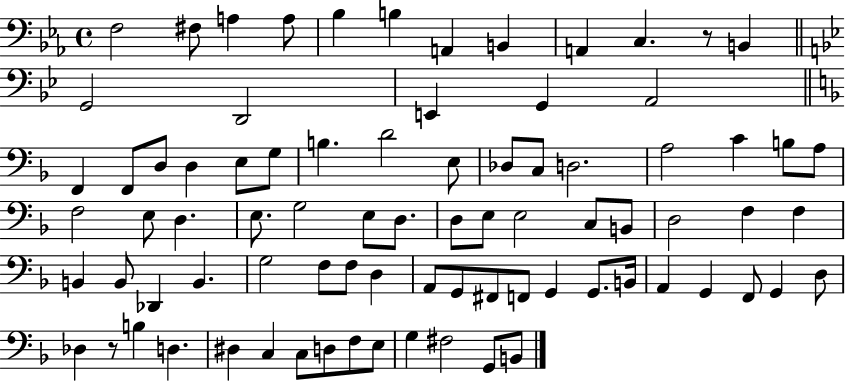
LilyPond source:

{
  \clef bass
  \time 4/4
  \defaultTimeSignature
  \key ees \major
  f2 fis8 a4 a8 | bes4 b4 a,4 b,4 | a,4 c4. r8 b,4 | \bar "||" \break \key g \minor g,2 d,2 | e,4 g,4 a,2 | \bar "||" \break \key d \minor f,4 f,8 d8 d4 e8 g8 | b4. d'2 e8 | des8 c8 d2. | a2 c'4 b8 a8 | \break f2 e8 d4. | e8. g2 e8 d8. | d8 e8 e2 c8 b,8 | d2 f4 f4 | \break b,4 b,8 des,4 b,4. | g2 f8 f8 d4 | a,8 g,8 fis,8 f,8 g,4 g,8. b,16 | a,4 g,4 f,8 g,4 d8 | \break des4 r8 b4 d4. | dis4 c4 c8 d8 f8 e8 | g4 fis2 g,8 b,8 | \bar "|."
}